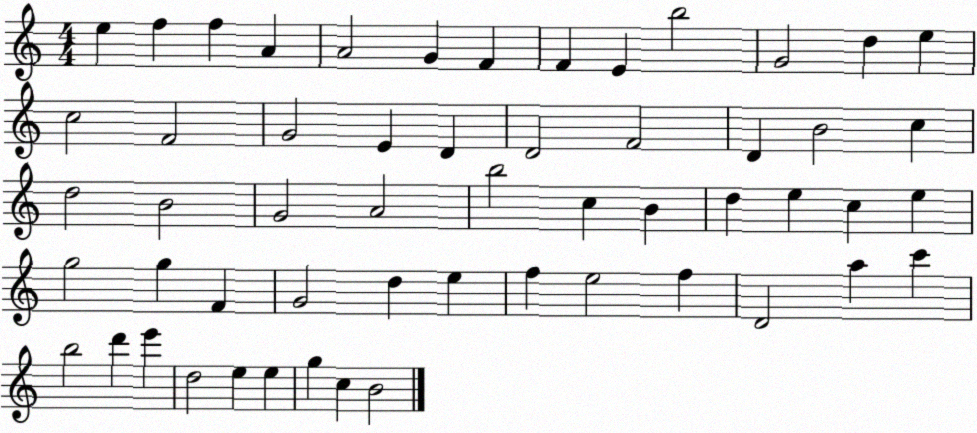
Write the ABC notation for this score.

X:1
T:
M:4/4
L:1/8
K:C
e2 f2 f2 A2 | A4 G2 F2 | F2 E2 b4 | G4 d2 e2 |
c4 F4 | G4 E2 D2 | D4 F4 | D2 B4 c2 |
d4 B4 | G4 A4 | b4 c2 B2 | d2 e2 c2 e2 |
g4 g2 F2 | G4 d2 e2 | f2 e4 f2 | D4 a2 c'2 |
b4 d'2 e'2 | d4 e2 e2 | g2 c2 B4 |]